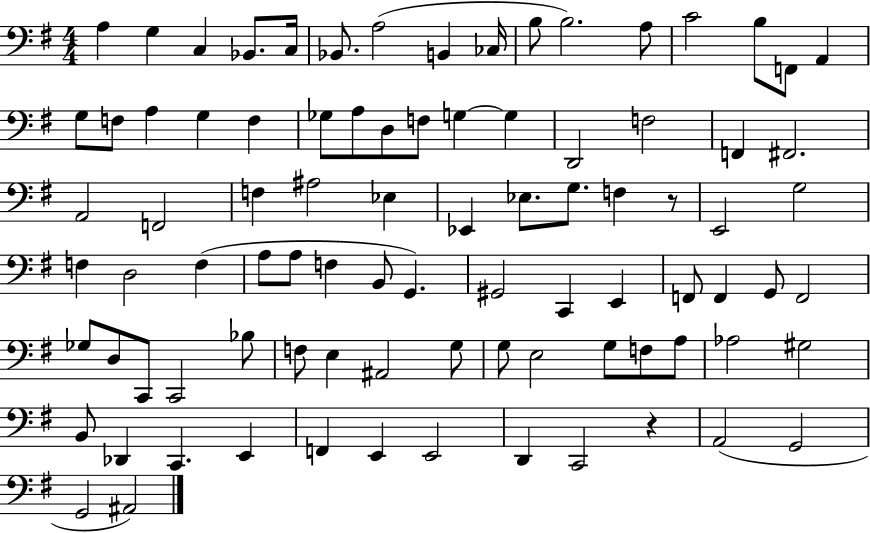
{
  \clef bass
  \numericTimeSignature
  \time 4/4
  \key g \major
  a4 g4 c4 bes,8. c16 | bes,8. a2( b,4 ces16 | b8 b2.) a8 | c'2 b8 f,8 a,4 | \break g8 f8 a4 g4 f4 | ges8 a8 d8 f8 g4~ g4 | d,2 f2 | f,4 fis,2. | \break a,2 f,2 | f4 ais2 ees4 | ees,4 ees8. g8. f4 r8 | e,2 g2 | \break f4 d2 f4( | a8 a8 f4 b,8 g,4.) | gis,2 c,4 e,4 | f,8 f,4 g,8 f,2 | \break ges8 d8 c,8 c,2 bes8 | f8 e4 ais,2 g8 | g8 e2 g8 f8 a8 | aes2 gis2 | \break b,8 des,4 c,4. e,4 | f,4 e,4 e,2 | d,4 c,2 r4 | a,2( g,2 | \break g,2 ais,2) | \bar "|."
}